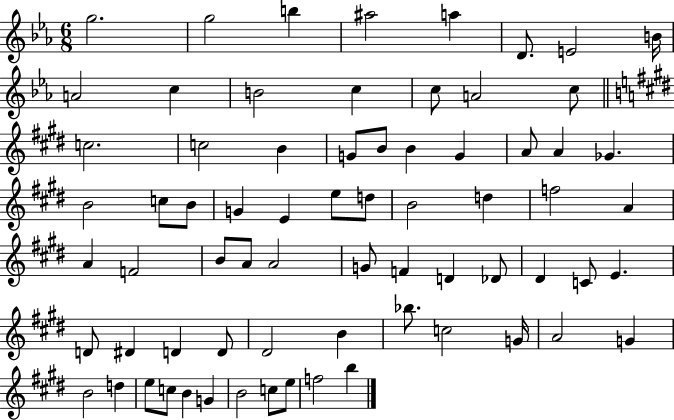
G5/h. G5/h B5/q A#5/h A5/q D4/e. E4/h B4/s A4/h C5/q B4/h C5/q C5/e A4/h C5/e C5/h. C5/h B4/q G4/e B4/e B4/q G4/q A4/e A4/q Gb4/q. B4/h C5/e B4/e G4/q E4/q E5/e D5/e B4/h D5/q F5/h A4/q A4/q F4/h B4/e A4/e A4/h G4/e F4/q D4/q Db4/e D#4/q C4/e E4/q. D4/e D#4/q D4/q D4/e D#4/h B4/q Bb5/e. C5/h G4/s A4/h G4/q B4/h D5/q E5/e C5/e B4/q G4/q B4/h C5/e E5/e F5/h B5/q